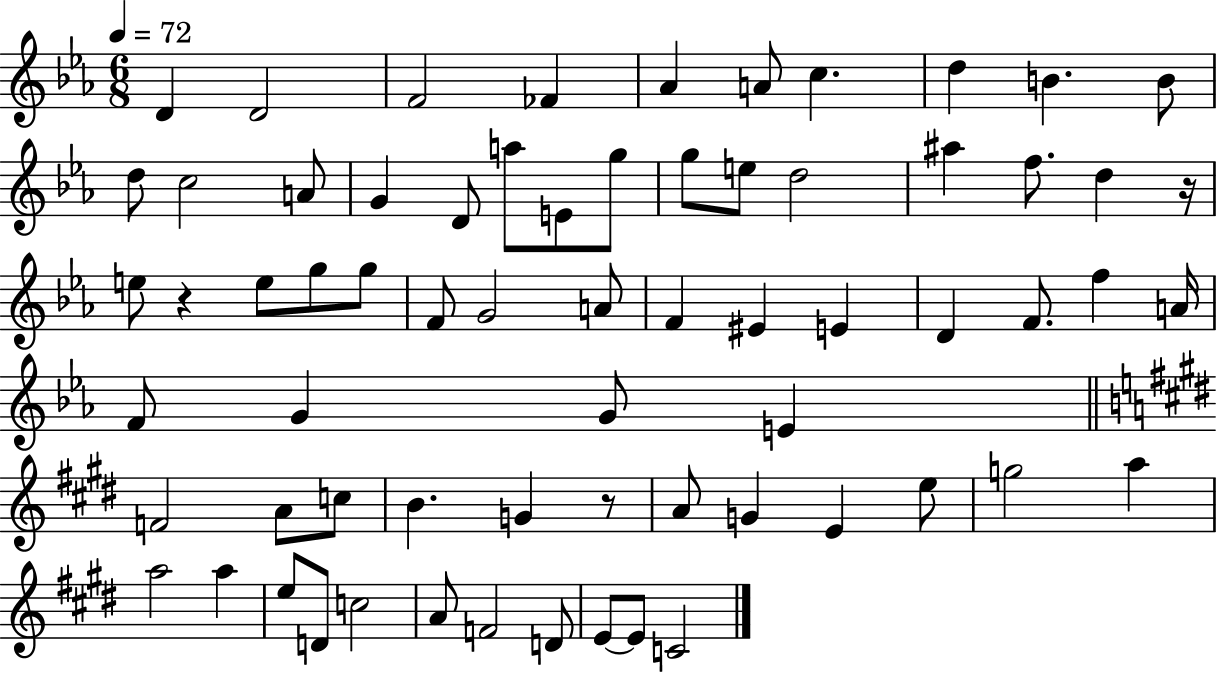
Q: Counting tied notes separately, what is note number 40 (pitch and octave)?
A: G4